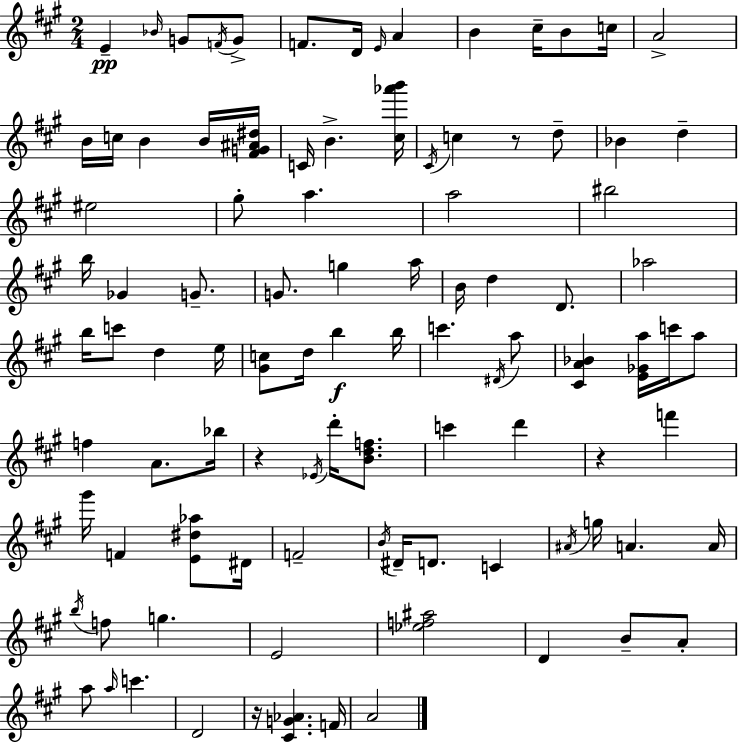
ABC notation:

X:1
T:
M:2/4
L:1/8
K:A
!pp!!tenuto!E2 {_B/2} =G {/=F/2} !accent!=G | =F3/2 D/2 {E/2} A2 | B2 !tenuto!c/2 B =c/2 | !accent!A4 |
B/2 =c/2 B2 B/2 [F=G^A^d]/2 | =C/2 !accent!B3 [^c_a'b']/2 | {/C/2} =c2 z !tenuto!d | _B2 !tenuto!d2 |
^e4 | .g a3 | a4 | ^b4 |
b/2 _G2 !tenuto!=G3/2 | =G3/2 =g2 a/2 | B/2 d2 D3/2 | _a4 |
b/2 =c' d2 e/2 | [G=c] d/2 !f!b2 b/2 | =c'3 {/^D/2} a | [CA_B]2 [E_Ga]/2 =c'/2 a |
=f2 A3/2 _b/2 | z2 {/_E/2} .d'/2 [Bd=f]3/2 | =c'2 d'2 | z2 =f'2 |
g'/2 =F2 [E^d_a] ^D/2 | !tenuto!=F4 | {/B/2} !tenuto!^D/2 =D3/2 =C2 | {/^A/2} =g/2 =A3 =A/2 |
{/b/2} =f =g3 | E4 | [_e=f^a]4 | D2 !tenuto!B .A |
a {a/2} =c'3 | D4 | z/2 [C=G_A]3 =F/2 | A4 |]